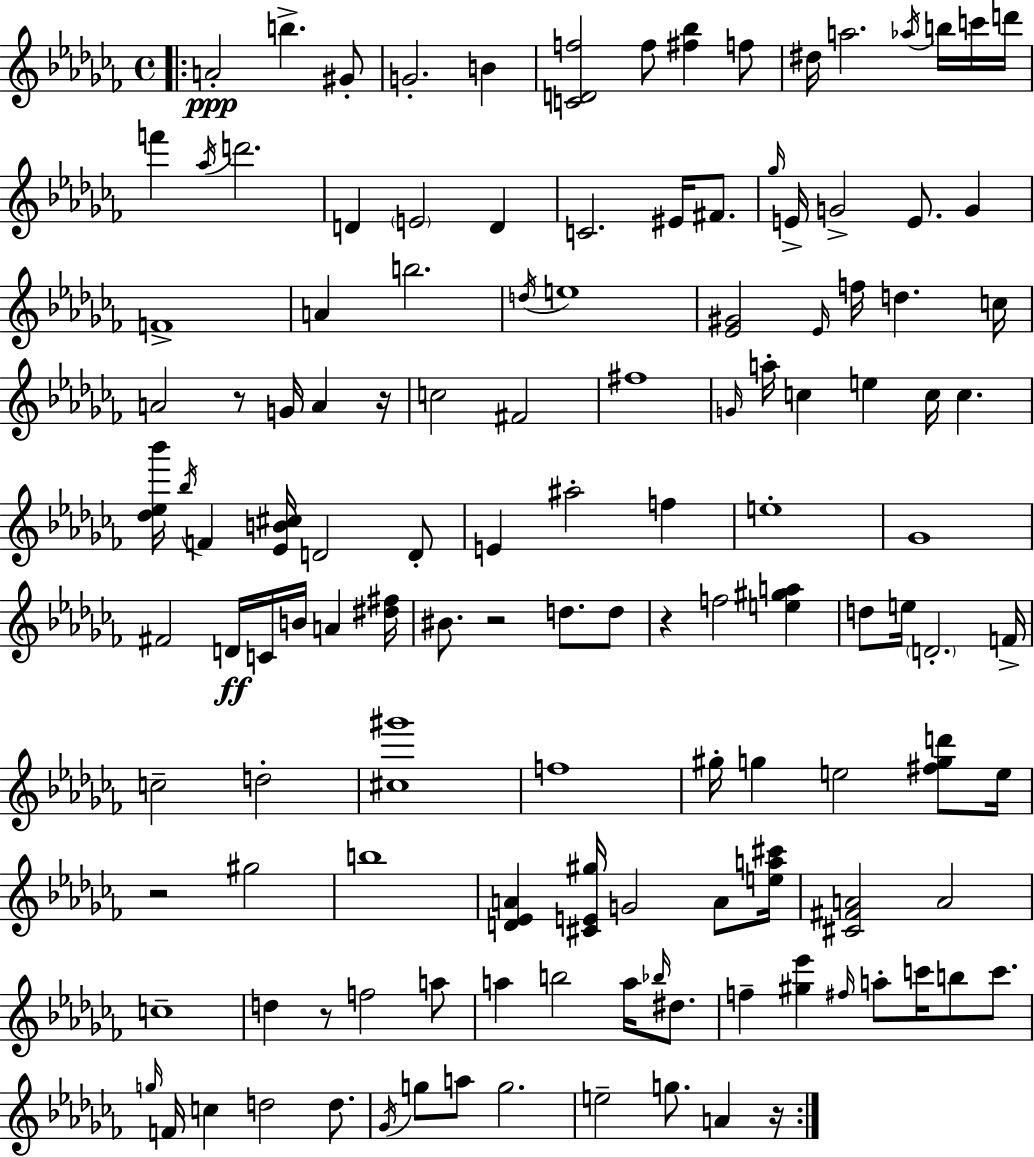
X:1
T:
M:C
L:1/8
K:Abm
|: !ppp!.=A4 !accent!=b3 .^G | .=G6 =B2 | [=C=D=f]4 =f [^fb]2 =f | ^d/2 =a6 {/_a/2} =b/2 =c'/2 =d'/2 |
=f'2 {/a/2} =d'6 | =D2 =E4 =D2 | =C6 ^E/2 ^F3/2 | {g/2} !accent!=E/2 !accent!=G4 =E3/2 =G2 |
!accent!=F8 | =A2 =b6 | {/=d/2} =e8 | [E^G]4 {E/2} =f/2 =d3 =c/2 |
=A4 z =G/2 =A2 z/2 | =c4 ^F4 | ^f8 | {=G/2} .=a/2 =c2 =e2 =c/2 =c3 |
[deb']/2 {/b/2} =F2 [E=B^c]/2 =D4 .=D | =E2 .^a4 =f2 | .=e8 | G8 |
^F4 !ff!=D/2 =C/2 =B/2 =A2 [^d^f]/2 | ^B3/2 z4 =d3/2 =d | z2 =f4 [=e^g=a]2 | =d =e/2 .=D6 !accent!=F/2 |
!tenuto!=c4 .=d4 | [^c^g']8 | =f8 | .^g/2 =g2 =e4 [^f=g=d'] =e/2 |
z4 ^g4 | =b8 | [=DE=A]2 [^C=E^g]/2 =G4 =A [=e=a^c']/2 | [^C^F=A]4 =A4 |
!tenuto!=c8 | =d2 z =f4 =a | =a2 =b4 =a/2 {_b/2} ^d3/2 | !tenuto!=f2 [^ge']2 {^f/2} .=a =c'/2 =b =c'3/2 |
{=g/2} =F/2 =c2 =d4 =d3/2 | {/G/2} =g =a =g6 | !tenuto!=e4 =g3/2 =A2 z/2 :|